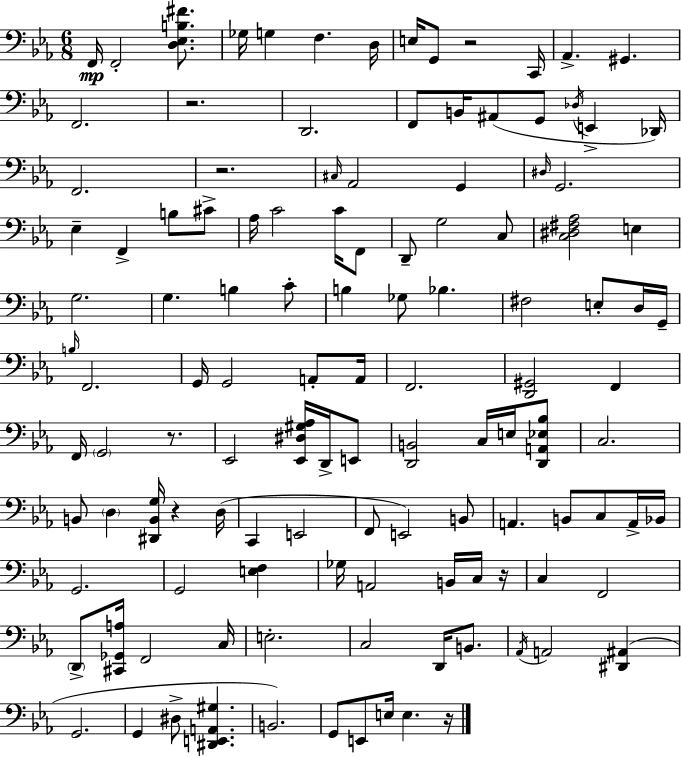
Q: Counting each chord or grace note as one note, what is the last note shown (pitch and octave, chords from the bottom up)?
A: E3